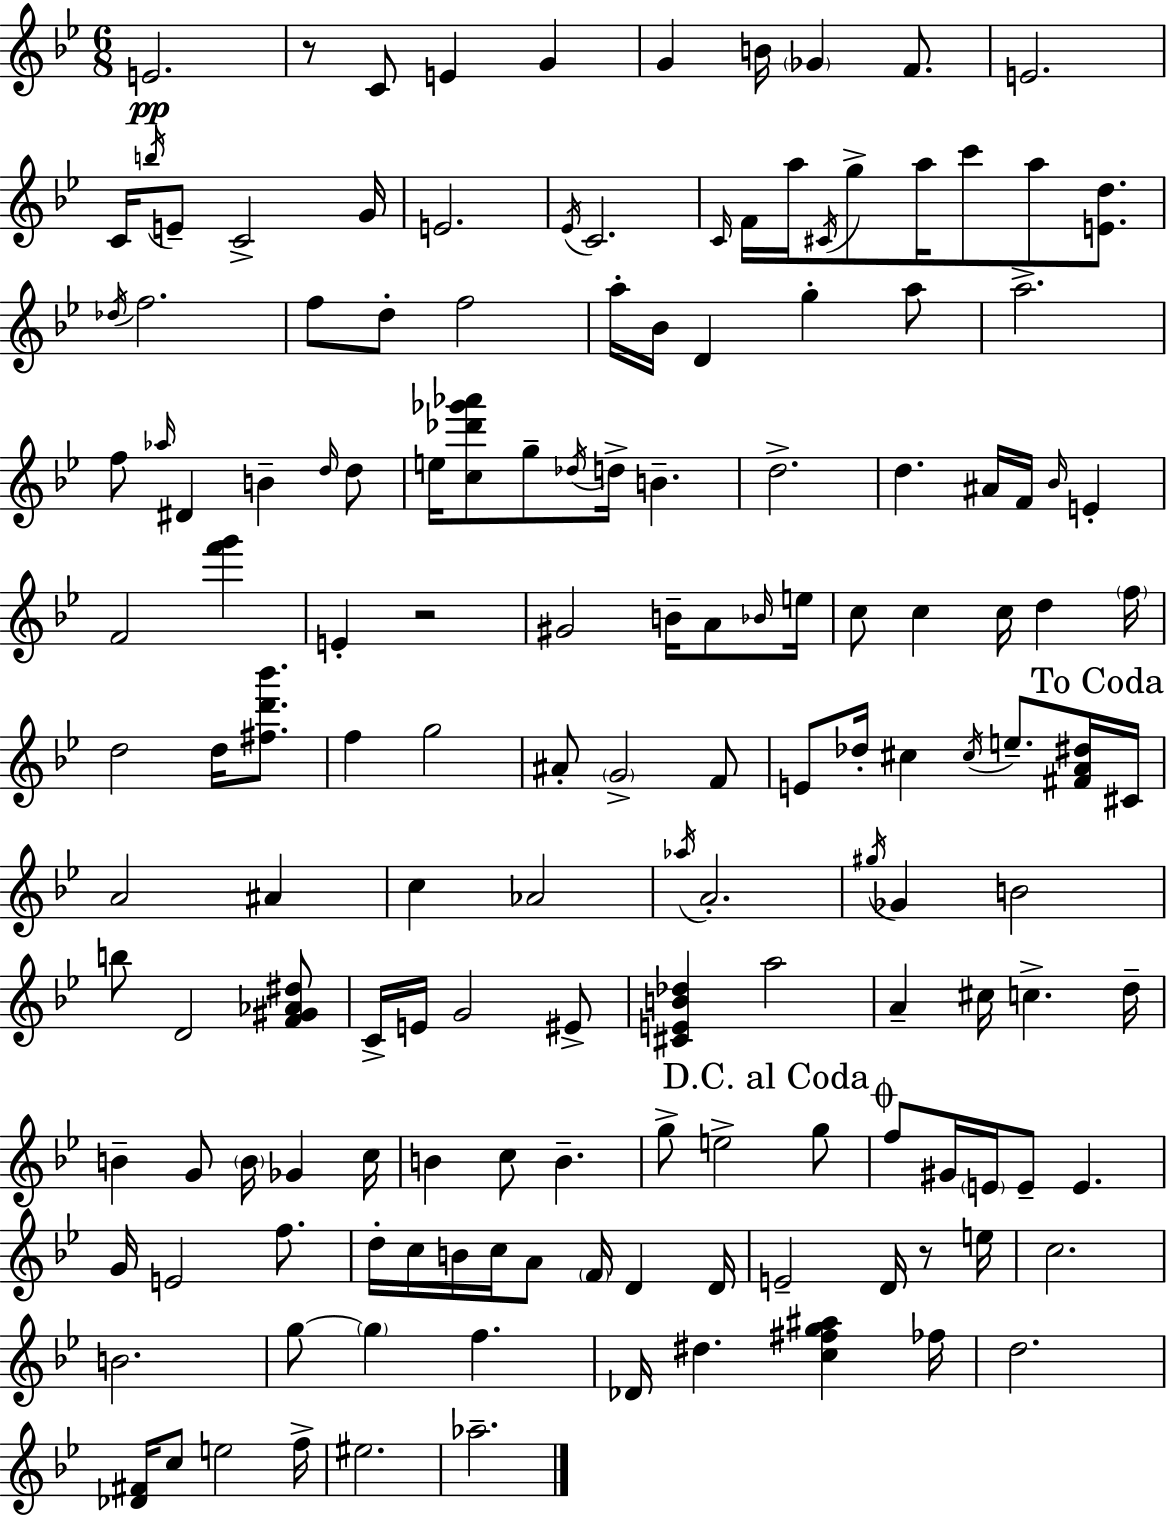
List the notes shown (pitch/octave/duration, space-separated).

E4/h. R/e C4/e E4/q G4/q G4/q B4/s Gb4/q F4/e. E4/h. C4/s {B5/s} E4/e C4/h G4/s E4/h. {Eb4/s} C4/h. {C4/s} F4/s A5/s {C#4/s} G5/e A5/s C6/e A5/e [E4,D5]/e. {Db5/s} F5/h. F5/e D5/e F5/h A5/s Bb4/s D4/q G5/q A5/e A5/h. F5/e {Ab5/s} D#4/q B4/q {D5/s} D5/e E5/s [C5,Db6,Gb6,Ab6]/e G5/e {Db5/s} D5/s B4/q. D5/h. D5/q. A#4/s F4/s {Bb4/s} E4/q F4/h [F6,G6]/q E4/q R/h G#4/h B4/s A4/e {Bb4/s} E5/s C5/e C5/q C5/s D5/q F5/s D5/h D5/s [F#5,D6,Bb6]/e. F5/q G5/h A#4/e G4/h F4/e E4/e Db5/s C#5/q {C#5/s} E5/e. [F#4,A4,D#5]/s C#4/s A4/h A#4/q C5/q Ab4/h {Ab5/s} A4/h. {G#5/s} Gb4/q B4/h B5/e D4/h [F4,G#4,Ab4,D#5]/e C4/s E4/s G4/h E#4/e [C#4,E4,B4,Db5]/q A5/h A4/q C#5/s C5/q. D5/s B4/q G4/e B4/s Gb4/q C5/s B4/q C5/e B4/q. G5/e E5/h G5/e F5/e G#4/s E4/s E4/e E4/q. G4/s E4/h F5/e. D5/s C5/s B4/s C5/s A4/e F4/s D4/q D4/s E4/h D4/s R/e E5/s C5/h. B4/h. G5/e G5/q F5/q. Db4/s D#5/q. [C5,F#5,G5,A#5]/q Fb5/s D5/h. [Db4,F#4]/s C5/e E5/h F5/s E#5/h. Ab5/h.